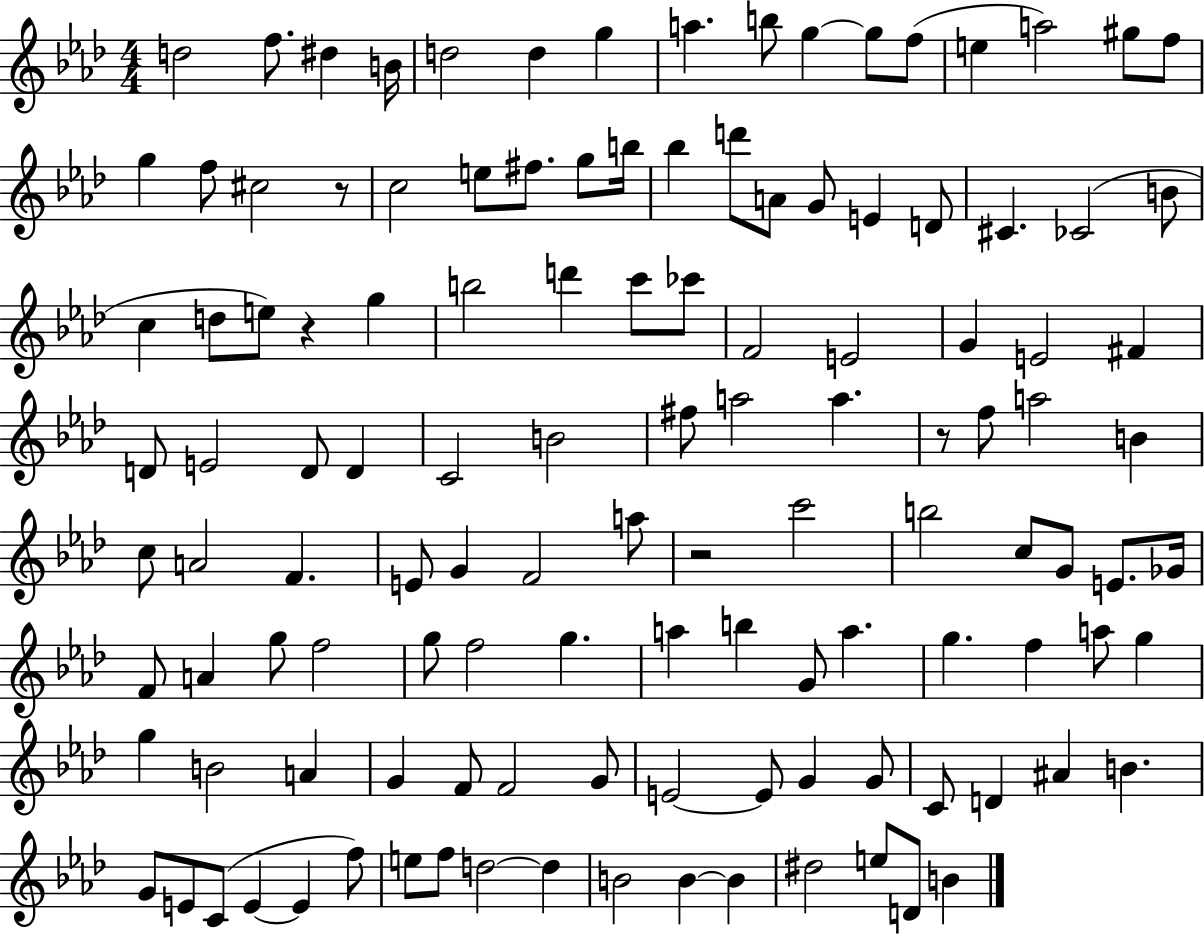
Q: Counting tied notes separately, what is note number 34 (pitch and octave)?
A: C5